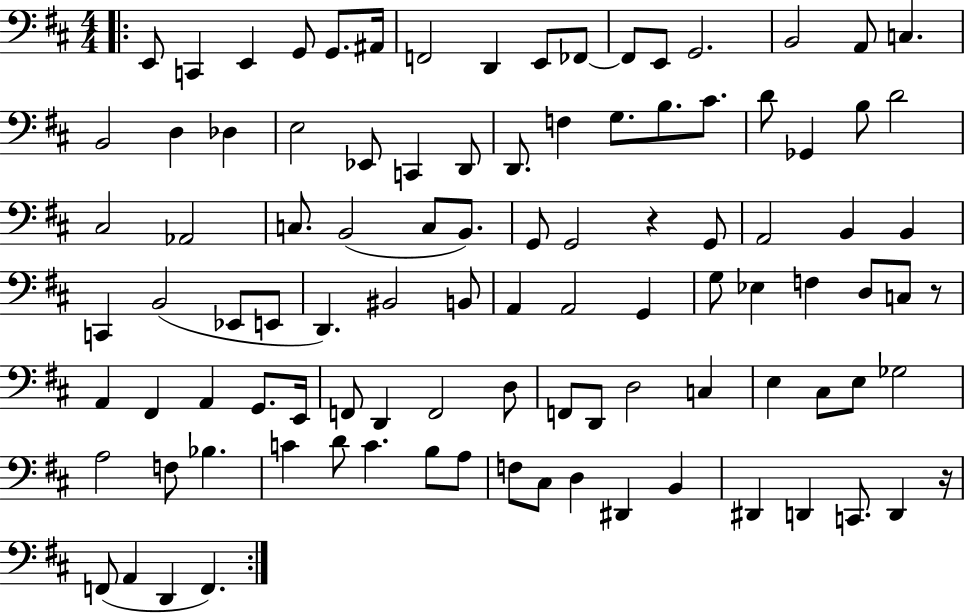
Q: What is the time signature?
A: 4/4